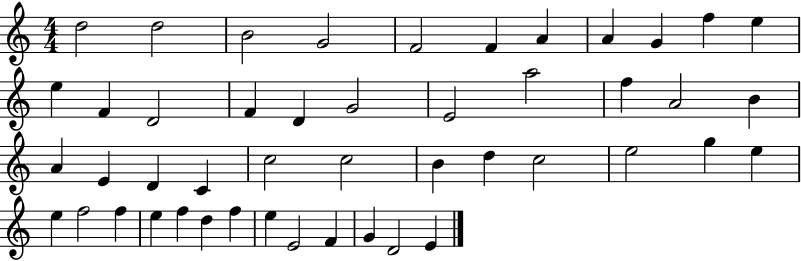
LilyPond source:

{
  \clef treble
  \numericTimeSignature
  \time 4/4
  \key c \major
  d''2 d''2 | b'2 g'2 | f'2 f'4 a'4 | a'4 g'4 f''4 e''4 | \break e''4 f'4 d'2 | f'4 d'4 g'2 | e'2 a''2 | f''4 a'2 b'4 | \break a'4 e'4 d'4 c'4 | c''2 c''2 | b'4 d''4 c''2 | e''2 g''4 e''4 | \break e''4 f''2 f''4 | e''4 f''4 d''4 f''4 | e''4 e'2 f'4 | g'4 d'2 e'4 | \break \bar "|."
}